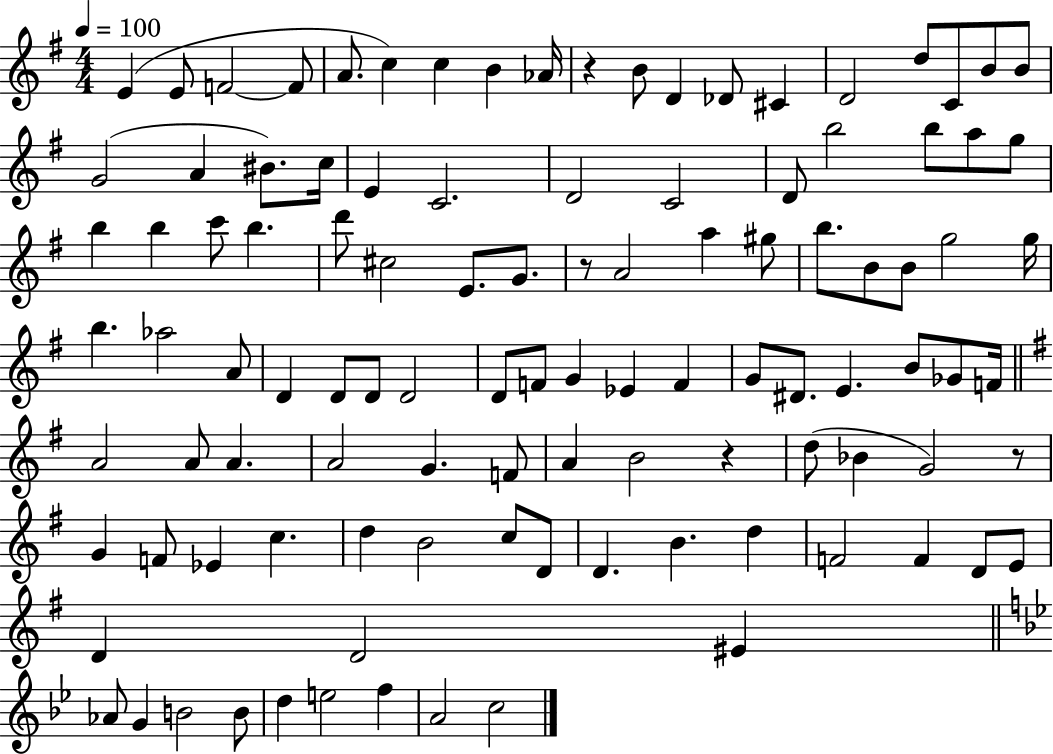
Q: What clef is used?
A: treble